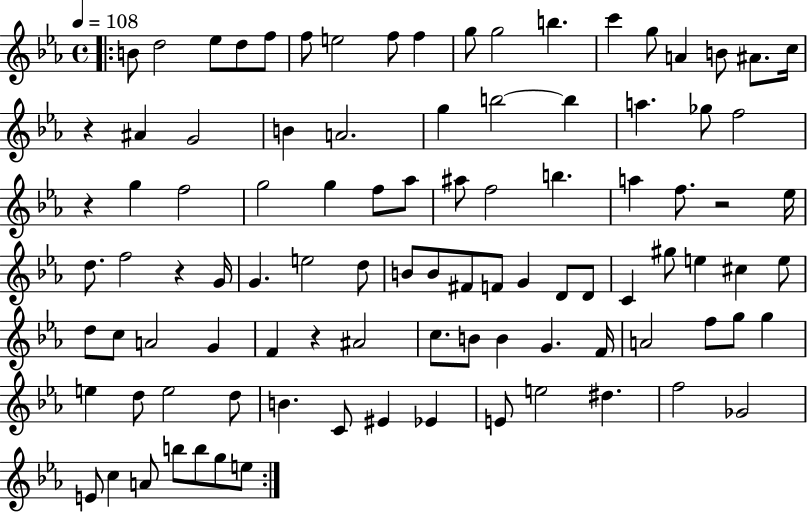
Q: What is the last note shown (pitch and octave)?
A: E5